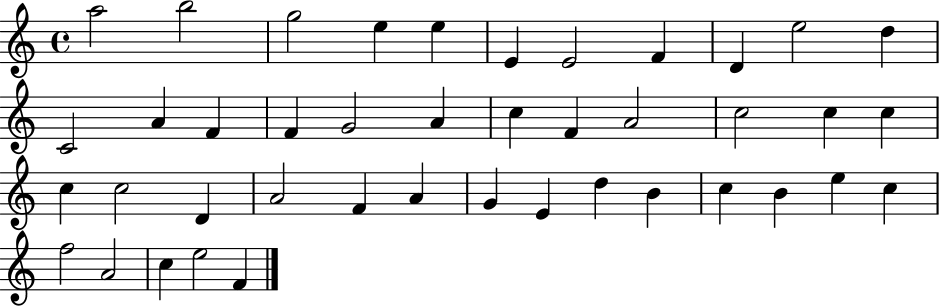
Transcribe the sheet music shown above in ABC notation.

X:1
T:
M:C
L:1/8
K:C
a4 b4 | g4 e2 e2 | E2 E4 F2 | D2 e4 d2 |
C4 A2 F2 | F2 G4 A2 | c2 F2 A4 | c4 c2 c2 |
c2 c4 D2 | A4 F2 A2 | G2 E2 d2 B2 | c2 B2 e2 c2 |
f4 A4 | c2 e4 F2 |]